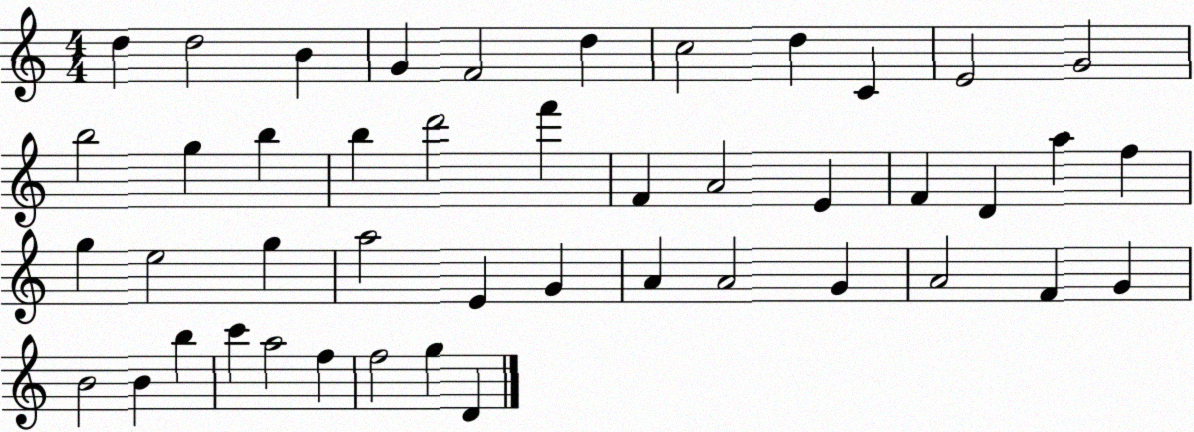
X:1
T:
M:4/4
L:1/8
K:C
d2 d4 B2 | G2 F4 d2 | c4 d2 C2 | E4 G4 |
b4 g2 b2 | b2 d'4 f'2 | F2 A4 E2 | F2 D2 a2 f2 |
g2 e4 g2 | a4 E2 G2 | A2 A4 G2 | A4 F2 G2 |
B4 B2 b2 | c'2 a4 f2 | f4 g2 D2 |]